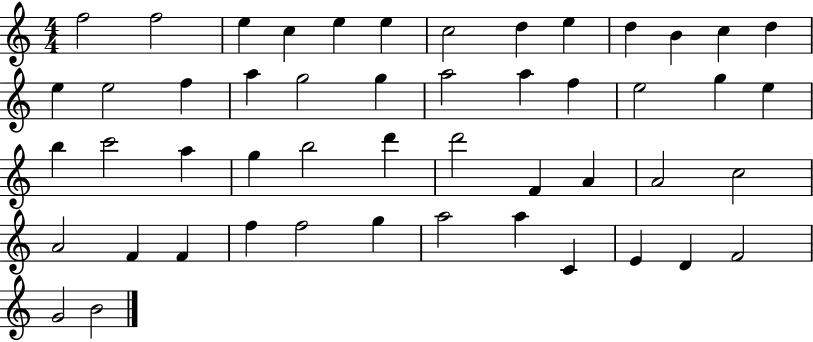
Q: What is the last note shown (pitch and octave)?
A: B4